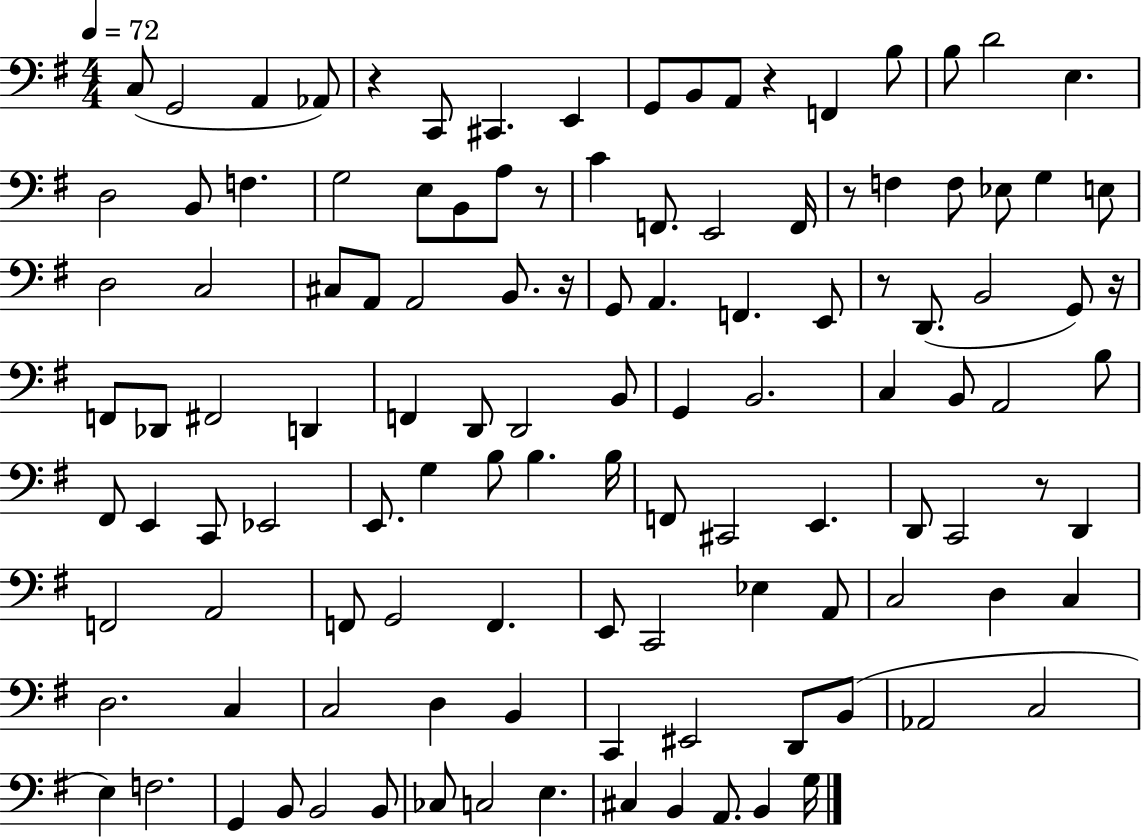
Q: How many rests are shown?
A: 8